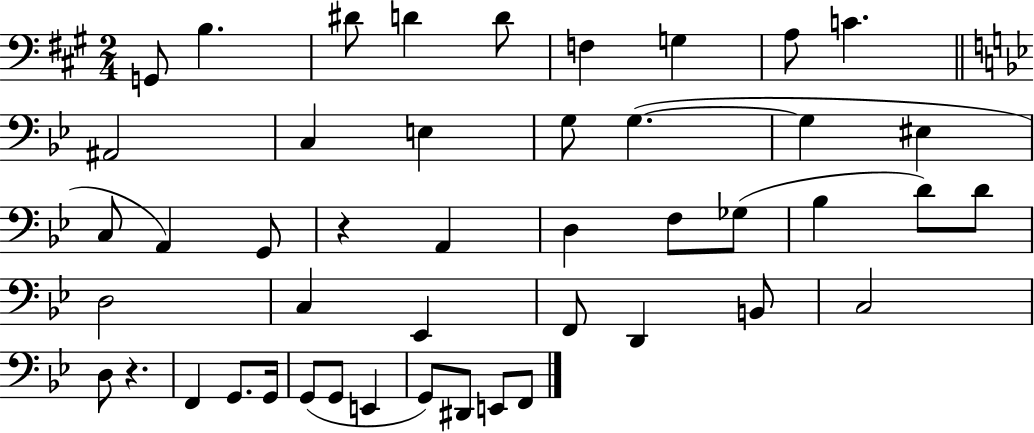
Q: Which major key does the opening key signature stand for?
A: A major